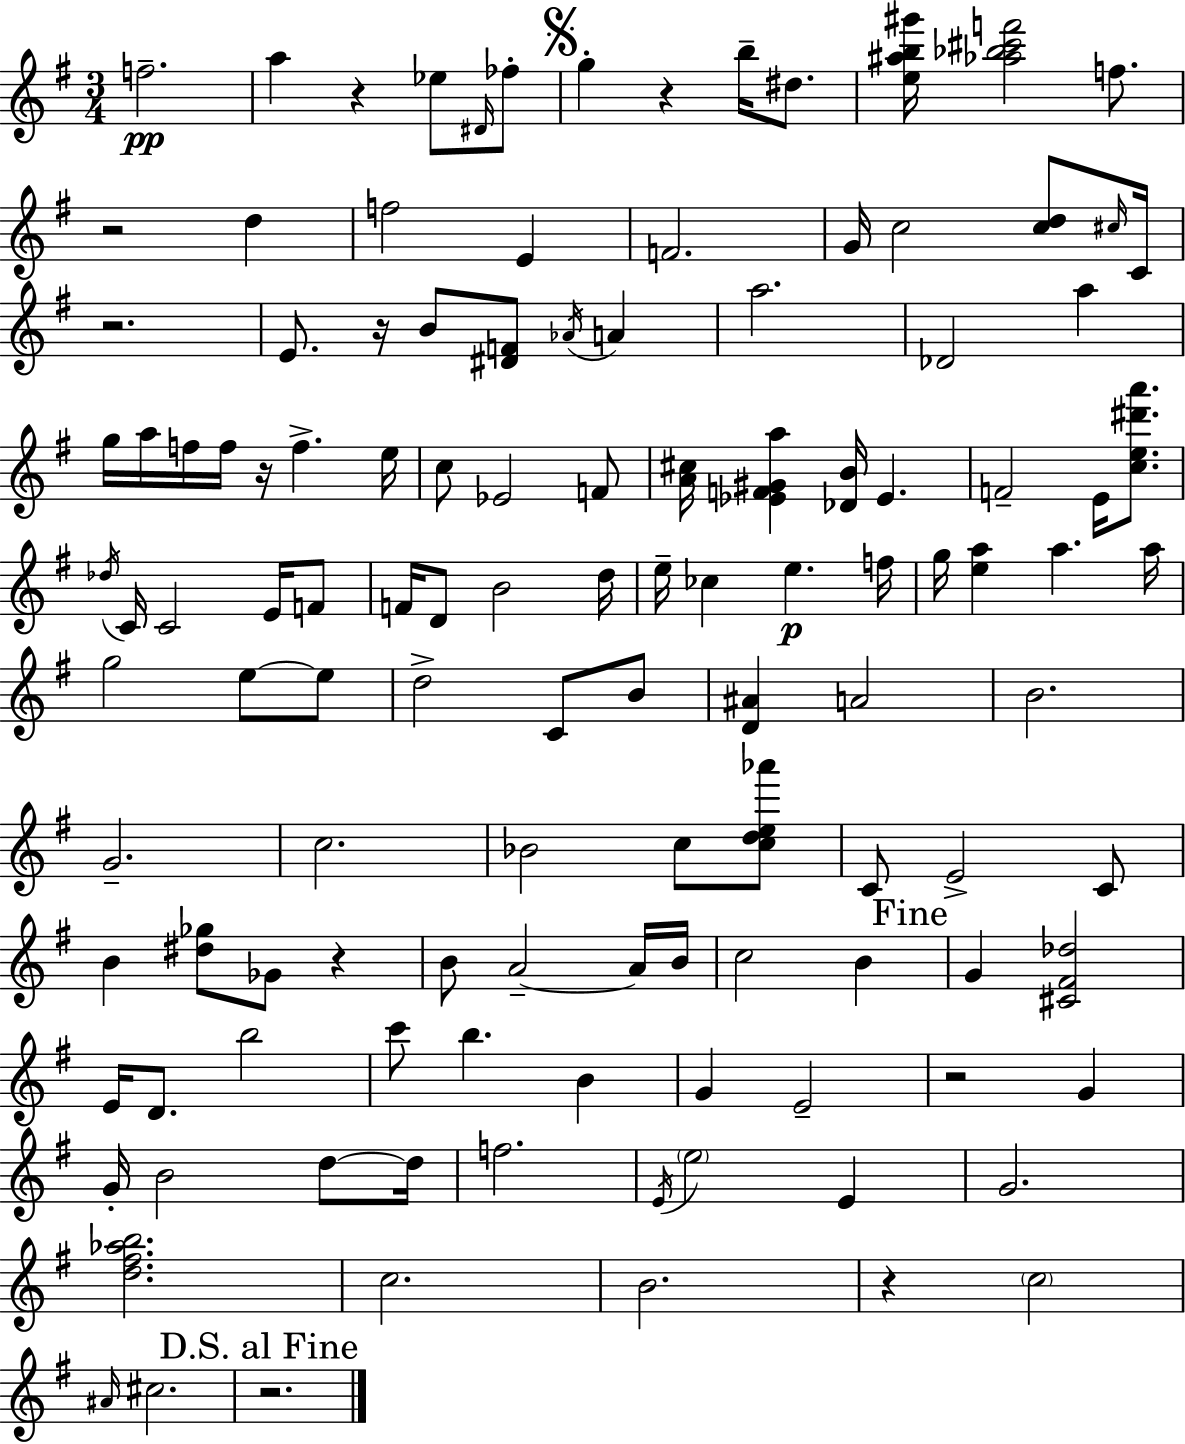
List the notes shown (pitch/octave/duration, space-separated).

F5/h. A5/q R/q Eb5/e {D#4/s} Fb5/e G5/q R/q B5/s D#5/e. [E5,A#5,B5,G#6]/s [Ab5,Bb5,C#6,F6]/h F5/e. R/h D5/q F5/h E4/q F4/h. G4/s C5/h [C5,D5]/e {C#5/s} C4/s R/h. E4/e. R/s B4/e [D#4,F4]/e {Ab4/s} A4/q A5/h. Db4/h A5/q G5/s A5/s F5/s F5/s R/s F5/q. E5/s C5/e Eb4/h F4/e [A4,C#5]/s [Eb4,F4,G#4,A5]/q [Db4,B4]/s Eb4/q. F4/h E4/s [C5,E5,D#6,A6]/e. {Db5/s} C4/s C4/h E4/s F4/e F4/s D4/e B4/h D5/s E5/s Cb5/q E5/q. F5/s G5/s [E5,A5]/q A5/q. A5/s G5/h E5/e E5/e D5/h C4/e B4/e [D4,A#4]/q A4/h B4/h. G4/h. C5/h. Bb4/h C5/e [C5,D5,E5,Ab6]/e C4/e E4/h C4/e B4/q [D#5,Gb5]/e Gb4/e R/q B4/e A4/h A4/s B4/s C5/h B4/q G4/q [C#4,F#4,Db5]/h E4/s D4/e. B5/h C6/e B5/q. B4/q G4/q E4/h R/h G4/q G4/s B4/h D5/e D5/s F5/h. {E4/s} E5/h E4/q G4/h. [D5,F#5,Ab5,B5]/h. C5/h. B4/h. R/q C5/h {A#4/s} C#5/h. R/h.